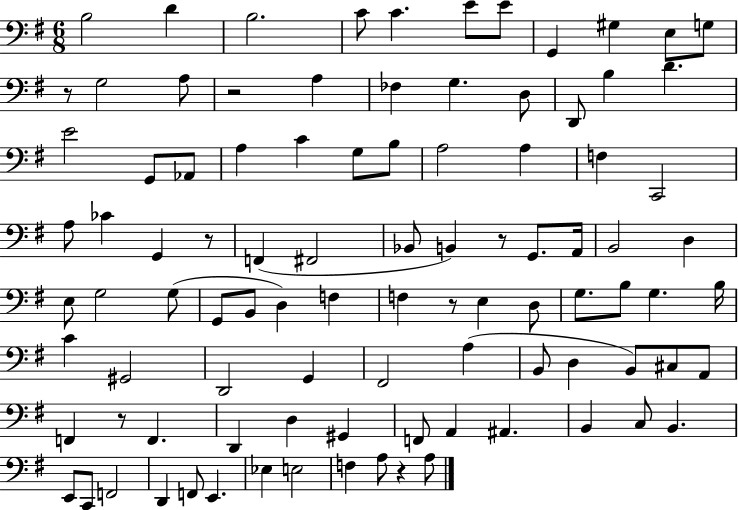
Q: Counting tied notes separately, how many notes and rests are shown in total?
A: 96